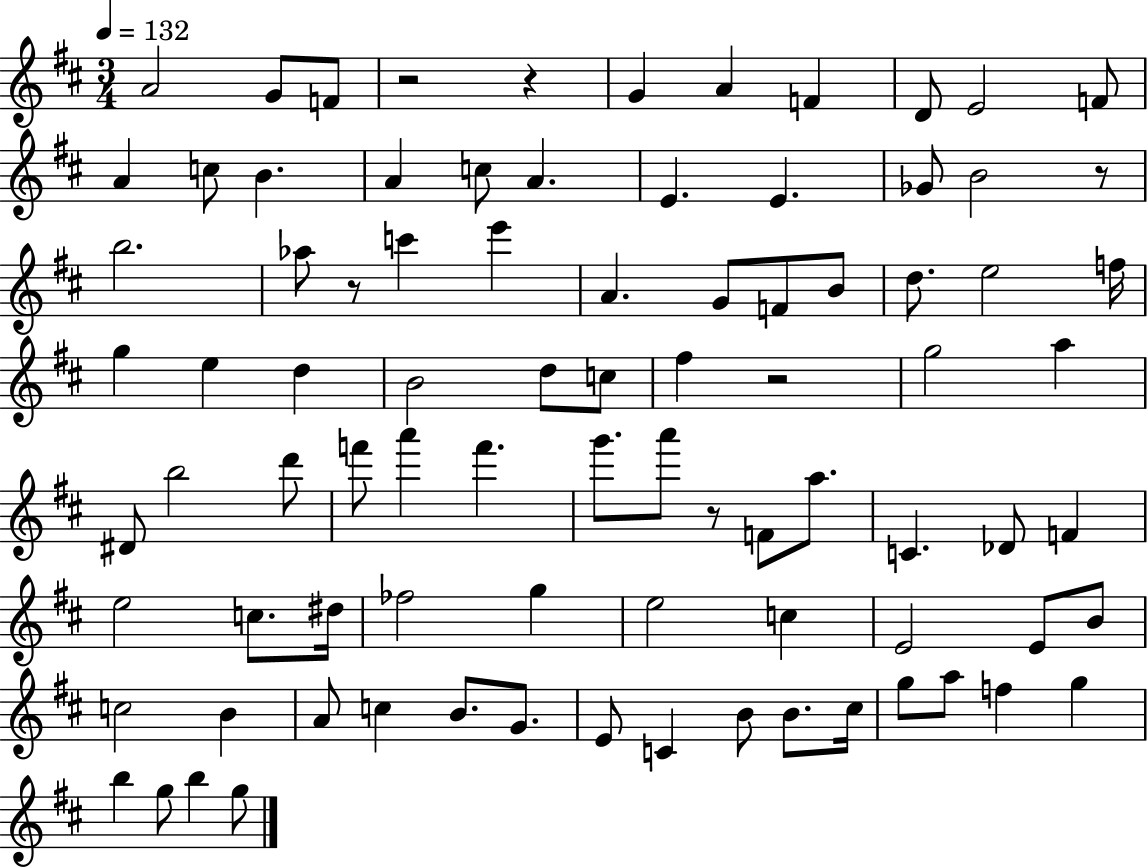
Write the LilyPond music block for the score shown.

{
  \clef treble
  \numericTimeSignature
  \time 3/4
  \key d \major
  \tempo 4 = 132
  a'2 g'8 f'8 | r2 r4 | g'4 a'4 f'4 | d'8 e'2 f'8 | \break a'4 c''8 b'4. | a'4 c''8 a'4. | e'4. e'4. | ges'8 b'2 r8 | \break b''2. | aes''8 r8 c'''4 e'''4 | a'4. g'8 f'8 b'8 | d''8. e''2 f''16 | \break g''4 e''4 d''4 | b'2 d''8 c''8 | fis''4 r2 | g''2 a''4 | \break dis'8 b''2 d'''8 | f'''8 a'''4 f'''4. | g'''8. a'''8 r8 f'8 a''8. | c'4. des'8 f'4 | \break e''2 c''8. dis''16 | fes''2 g''4 | e''2 c''4 | e'2 e'8 b'8 | \break c''2 b'4 | a'8 c''4 b'8. g'8. | e'8 c'4 b'8 b'8. cis''16 | g''8 a''8 f''4 g''4 | \break b''4 g''8 b''4 g''8 | \bar "|."
}